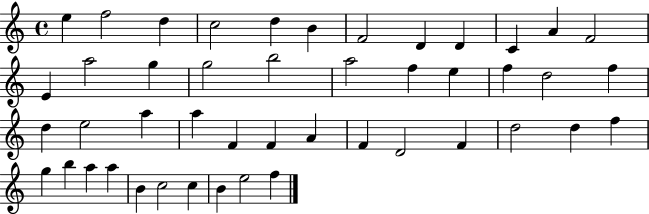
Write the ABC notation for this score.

X:1
T:
M:C
L:1/8
K:C
e2 f4 d2 | c4 d2 B2 | F4 D2 D2 | C2 A2 F4 |
E2 a4 g2 | g4 b4 | a4 f2 e2 | f2 d4 f2 |
d2 e4 a2 | a2 F2 F2 A2 | F2 D4 F2 | d4 d2 f2 |
g2 b2 a2 a2 | B2 c4 c2 | B2 e4 f2 |]